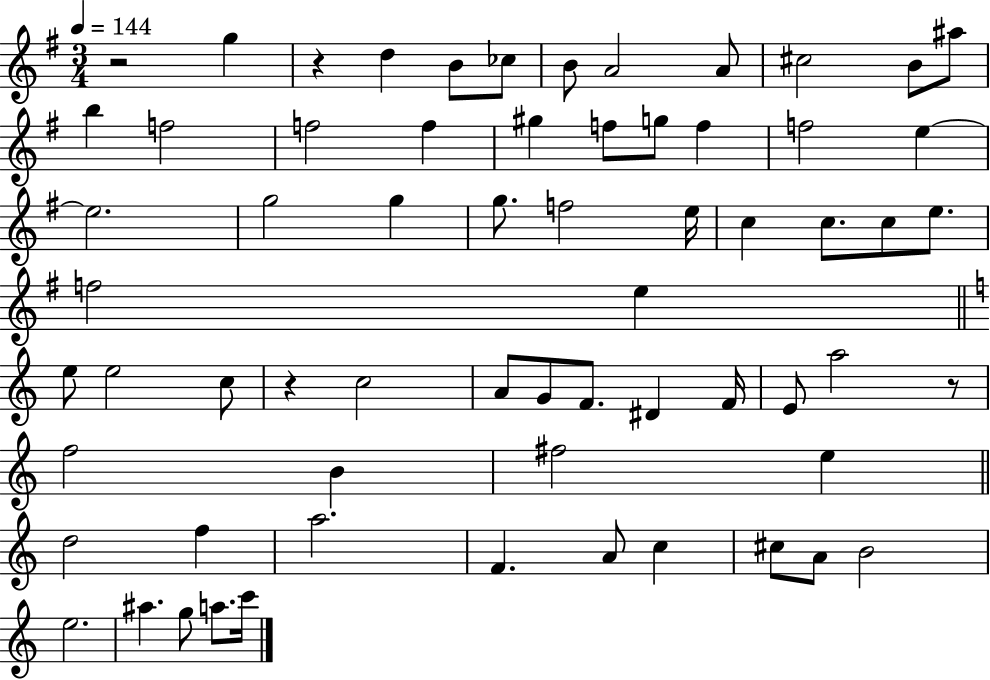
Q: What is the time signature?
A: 3/4